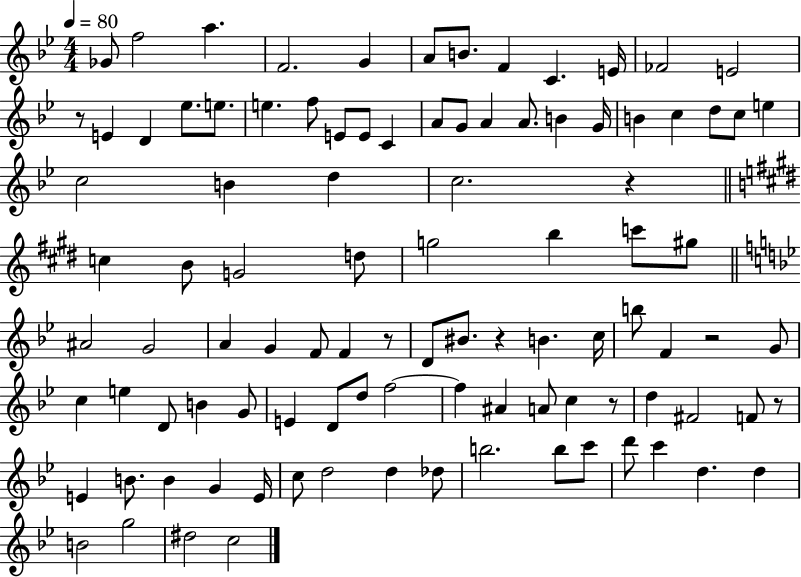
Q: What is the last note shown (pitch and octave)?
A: C5